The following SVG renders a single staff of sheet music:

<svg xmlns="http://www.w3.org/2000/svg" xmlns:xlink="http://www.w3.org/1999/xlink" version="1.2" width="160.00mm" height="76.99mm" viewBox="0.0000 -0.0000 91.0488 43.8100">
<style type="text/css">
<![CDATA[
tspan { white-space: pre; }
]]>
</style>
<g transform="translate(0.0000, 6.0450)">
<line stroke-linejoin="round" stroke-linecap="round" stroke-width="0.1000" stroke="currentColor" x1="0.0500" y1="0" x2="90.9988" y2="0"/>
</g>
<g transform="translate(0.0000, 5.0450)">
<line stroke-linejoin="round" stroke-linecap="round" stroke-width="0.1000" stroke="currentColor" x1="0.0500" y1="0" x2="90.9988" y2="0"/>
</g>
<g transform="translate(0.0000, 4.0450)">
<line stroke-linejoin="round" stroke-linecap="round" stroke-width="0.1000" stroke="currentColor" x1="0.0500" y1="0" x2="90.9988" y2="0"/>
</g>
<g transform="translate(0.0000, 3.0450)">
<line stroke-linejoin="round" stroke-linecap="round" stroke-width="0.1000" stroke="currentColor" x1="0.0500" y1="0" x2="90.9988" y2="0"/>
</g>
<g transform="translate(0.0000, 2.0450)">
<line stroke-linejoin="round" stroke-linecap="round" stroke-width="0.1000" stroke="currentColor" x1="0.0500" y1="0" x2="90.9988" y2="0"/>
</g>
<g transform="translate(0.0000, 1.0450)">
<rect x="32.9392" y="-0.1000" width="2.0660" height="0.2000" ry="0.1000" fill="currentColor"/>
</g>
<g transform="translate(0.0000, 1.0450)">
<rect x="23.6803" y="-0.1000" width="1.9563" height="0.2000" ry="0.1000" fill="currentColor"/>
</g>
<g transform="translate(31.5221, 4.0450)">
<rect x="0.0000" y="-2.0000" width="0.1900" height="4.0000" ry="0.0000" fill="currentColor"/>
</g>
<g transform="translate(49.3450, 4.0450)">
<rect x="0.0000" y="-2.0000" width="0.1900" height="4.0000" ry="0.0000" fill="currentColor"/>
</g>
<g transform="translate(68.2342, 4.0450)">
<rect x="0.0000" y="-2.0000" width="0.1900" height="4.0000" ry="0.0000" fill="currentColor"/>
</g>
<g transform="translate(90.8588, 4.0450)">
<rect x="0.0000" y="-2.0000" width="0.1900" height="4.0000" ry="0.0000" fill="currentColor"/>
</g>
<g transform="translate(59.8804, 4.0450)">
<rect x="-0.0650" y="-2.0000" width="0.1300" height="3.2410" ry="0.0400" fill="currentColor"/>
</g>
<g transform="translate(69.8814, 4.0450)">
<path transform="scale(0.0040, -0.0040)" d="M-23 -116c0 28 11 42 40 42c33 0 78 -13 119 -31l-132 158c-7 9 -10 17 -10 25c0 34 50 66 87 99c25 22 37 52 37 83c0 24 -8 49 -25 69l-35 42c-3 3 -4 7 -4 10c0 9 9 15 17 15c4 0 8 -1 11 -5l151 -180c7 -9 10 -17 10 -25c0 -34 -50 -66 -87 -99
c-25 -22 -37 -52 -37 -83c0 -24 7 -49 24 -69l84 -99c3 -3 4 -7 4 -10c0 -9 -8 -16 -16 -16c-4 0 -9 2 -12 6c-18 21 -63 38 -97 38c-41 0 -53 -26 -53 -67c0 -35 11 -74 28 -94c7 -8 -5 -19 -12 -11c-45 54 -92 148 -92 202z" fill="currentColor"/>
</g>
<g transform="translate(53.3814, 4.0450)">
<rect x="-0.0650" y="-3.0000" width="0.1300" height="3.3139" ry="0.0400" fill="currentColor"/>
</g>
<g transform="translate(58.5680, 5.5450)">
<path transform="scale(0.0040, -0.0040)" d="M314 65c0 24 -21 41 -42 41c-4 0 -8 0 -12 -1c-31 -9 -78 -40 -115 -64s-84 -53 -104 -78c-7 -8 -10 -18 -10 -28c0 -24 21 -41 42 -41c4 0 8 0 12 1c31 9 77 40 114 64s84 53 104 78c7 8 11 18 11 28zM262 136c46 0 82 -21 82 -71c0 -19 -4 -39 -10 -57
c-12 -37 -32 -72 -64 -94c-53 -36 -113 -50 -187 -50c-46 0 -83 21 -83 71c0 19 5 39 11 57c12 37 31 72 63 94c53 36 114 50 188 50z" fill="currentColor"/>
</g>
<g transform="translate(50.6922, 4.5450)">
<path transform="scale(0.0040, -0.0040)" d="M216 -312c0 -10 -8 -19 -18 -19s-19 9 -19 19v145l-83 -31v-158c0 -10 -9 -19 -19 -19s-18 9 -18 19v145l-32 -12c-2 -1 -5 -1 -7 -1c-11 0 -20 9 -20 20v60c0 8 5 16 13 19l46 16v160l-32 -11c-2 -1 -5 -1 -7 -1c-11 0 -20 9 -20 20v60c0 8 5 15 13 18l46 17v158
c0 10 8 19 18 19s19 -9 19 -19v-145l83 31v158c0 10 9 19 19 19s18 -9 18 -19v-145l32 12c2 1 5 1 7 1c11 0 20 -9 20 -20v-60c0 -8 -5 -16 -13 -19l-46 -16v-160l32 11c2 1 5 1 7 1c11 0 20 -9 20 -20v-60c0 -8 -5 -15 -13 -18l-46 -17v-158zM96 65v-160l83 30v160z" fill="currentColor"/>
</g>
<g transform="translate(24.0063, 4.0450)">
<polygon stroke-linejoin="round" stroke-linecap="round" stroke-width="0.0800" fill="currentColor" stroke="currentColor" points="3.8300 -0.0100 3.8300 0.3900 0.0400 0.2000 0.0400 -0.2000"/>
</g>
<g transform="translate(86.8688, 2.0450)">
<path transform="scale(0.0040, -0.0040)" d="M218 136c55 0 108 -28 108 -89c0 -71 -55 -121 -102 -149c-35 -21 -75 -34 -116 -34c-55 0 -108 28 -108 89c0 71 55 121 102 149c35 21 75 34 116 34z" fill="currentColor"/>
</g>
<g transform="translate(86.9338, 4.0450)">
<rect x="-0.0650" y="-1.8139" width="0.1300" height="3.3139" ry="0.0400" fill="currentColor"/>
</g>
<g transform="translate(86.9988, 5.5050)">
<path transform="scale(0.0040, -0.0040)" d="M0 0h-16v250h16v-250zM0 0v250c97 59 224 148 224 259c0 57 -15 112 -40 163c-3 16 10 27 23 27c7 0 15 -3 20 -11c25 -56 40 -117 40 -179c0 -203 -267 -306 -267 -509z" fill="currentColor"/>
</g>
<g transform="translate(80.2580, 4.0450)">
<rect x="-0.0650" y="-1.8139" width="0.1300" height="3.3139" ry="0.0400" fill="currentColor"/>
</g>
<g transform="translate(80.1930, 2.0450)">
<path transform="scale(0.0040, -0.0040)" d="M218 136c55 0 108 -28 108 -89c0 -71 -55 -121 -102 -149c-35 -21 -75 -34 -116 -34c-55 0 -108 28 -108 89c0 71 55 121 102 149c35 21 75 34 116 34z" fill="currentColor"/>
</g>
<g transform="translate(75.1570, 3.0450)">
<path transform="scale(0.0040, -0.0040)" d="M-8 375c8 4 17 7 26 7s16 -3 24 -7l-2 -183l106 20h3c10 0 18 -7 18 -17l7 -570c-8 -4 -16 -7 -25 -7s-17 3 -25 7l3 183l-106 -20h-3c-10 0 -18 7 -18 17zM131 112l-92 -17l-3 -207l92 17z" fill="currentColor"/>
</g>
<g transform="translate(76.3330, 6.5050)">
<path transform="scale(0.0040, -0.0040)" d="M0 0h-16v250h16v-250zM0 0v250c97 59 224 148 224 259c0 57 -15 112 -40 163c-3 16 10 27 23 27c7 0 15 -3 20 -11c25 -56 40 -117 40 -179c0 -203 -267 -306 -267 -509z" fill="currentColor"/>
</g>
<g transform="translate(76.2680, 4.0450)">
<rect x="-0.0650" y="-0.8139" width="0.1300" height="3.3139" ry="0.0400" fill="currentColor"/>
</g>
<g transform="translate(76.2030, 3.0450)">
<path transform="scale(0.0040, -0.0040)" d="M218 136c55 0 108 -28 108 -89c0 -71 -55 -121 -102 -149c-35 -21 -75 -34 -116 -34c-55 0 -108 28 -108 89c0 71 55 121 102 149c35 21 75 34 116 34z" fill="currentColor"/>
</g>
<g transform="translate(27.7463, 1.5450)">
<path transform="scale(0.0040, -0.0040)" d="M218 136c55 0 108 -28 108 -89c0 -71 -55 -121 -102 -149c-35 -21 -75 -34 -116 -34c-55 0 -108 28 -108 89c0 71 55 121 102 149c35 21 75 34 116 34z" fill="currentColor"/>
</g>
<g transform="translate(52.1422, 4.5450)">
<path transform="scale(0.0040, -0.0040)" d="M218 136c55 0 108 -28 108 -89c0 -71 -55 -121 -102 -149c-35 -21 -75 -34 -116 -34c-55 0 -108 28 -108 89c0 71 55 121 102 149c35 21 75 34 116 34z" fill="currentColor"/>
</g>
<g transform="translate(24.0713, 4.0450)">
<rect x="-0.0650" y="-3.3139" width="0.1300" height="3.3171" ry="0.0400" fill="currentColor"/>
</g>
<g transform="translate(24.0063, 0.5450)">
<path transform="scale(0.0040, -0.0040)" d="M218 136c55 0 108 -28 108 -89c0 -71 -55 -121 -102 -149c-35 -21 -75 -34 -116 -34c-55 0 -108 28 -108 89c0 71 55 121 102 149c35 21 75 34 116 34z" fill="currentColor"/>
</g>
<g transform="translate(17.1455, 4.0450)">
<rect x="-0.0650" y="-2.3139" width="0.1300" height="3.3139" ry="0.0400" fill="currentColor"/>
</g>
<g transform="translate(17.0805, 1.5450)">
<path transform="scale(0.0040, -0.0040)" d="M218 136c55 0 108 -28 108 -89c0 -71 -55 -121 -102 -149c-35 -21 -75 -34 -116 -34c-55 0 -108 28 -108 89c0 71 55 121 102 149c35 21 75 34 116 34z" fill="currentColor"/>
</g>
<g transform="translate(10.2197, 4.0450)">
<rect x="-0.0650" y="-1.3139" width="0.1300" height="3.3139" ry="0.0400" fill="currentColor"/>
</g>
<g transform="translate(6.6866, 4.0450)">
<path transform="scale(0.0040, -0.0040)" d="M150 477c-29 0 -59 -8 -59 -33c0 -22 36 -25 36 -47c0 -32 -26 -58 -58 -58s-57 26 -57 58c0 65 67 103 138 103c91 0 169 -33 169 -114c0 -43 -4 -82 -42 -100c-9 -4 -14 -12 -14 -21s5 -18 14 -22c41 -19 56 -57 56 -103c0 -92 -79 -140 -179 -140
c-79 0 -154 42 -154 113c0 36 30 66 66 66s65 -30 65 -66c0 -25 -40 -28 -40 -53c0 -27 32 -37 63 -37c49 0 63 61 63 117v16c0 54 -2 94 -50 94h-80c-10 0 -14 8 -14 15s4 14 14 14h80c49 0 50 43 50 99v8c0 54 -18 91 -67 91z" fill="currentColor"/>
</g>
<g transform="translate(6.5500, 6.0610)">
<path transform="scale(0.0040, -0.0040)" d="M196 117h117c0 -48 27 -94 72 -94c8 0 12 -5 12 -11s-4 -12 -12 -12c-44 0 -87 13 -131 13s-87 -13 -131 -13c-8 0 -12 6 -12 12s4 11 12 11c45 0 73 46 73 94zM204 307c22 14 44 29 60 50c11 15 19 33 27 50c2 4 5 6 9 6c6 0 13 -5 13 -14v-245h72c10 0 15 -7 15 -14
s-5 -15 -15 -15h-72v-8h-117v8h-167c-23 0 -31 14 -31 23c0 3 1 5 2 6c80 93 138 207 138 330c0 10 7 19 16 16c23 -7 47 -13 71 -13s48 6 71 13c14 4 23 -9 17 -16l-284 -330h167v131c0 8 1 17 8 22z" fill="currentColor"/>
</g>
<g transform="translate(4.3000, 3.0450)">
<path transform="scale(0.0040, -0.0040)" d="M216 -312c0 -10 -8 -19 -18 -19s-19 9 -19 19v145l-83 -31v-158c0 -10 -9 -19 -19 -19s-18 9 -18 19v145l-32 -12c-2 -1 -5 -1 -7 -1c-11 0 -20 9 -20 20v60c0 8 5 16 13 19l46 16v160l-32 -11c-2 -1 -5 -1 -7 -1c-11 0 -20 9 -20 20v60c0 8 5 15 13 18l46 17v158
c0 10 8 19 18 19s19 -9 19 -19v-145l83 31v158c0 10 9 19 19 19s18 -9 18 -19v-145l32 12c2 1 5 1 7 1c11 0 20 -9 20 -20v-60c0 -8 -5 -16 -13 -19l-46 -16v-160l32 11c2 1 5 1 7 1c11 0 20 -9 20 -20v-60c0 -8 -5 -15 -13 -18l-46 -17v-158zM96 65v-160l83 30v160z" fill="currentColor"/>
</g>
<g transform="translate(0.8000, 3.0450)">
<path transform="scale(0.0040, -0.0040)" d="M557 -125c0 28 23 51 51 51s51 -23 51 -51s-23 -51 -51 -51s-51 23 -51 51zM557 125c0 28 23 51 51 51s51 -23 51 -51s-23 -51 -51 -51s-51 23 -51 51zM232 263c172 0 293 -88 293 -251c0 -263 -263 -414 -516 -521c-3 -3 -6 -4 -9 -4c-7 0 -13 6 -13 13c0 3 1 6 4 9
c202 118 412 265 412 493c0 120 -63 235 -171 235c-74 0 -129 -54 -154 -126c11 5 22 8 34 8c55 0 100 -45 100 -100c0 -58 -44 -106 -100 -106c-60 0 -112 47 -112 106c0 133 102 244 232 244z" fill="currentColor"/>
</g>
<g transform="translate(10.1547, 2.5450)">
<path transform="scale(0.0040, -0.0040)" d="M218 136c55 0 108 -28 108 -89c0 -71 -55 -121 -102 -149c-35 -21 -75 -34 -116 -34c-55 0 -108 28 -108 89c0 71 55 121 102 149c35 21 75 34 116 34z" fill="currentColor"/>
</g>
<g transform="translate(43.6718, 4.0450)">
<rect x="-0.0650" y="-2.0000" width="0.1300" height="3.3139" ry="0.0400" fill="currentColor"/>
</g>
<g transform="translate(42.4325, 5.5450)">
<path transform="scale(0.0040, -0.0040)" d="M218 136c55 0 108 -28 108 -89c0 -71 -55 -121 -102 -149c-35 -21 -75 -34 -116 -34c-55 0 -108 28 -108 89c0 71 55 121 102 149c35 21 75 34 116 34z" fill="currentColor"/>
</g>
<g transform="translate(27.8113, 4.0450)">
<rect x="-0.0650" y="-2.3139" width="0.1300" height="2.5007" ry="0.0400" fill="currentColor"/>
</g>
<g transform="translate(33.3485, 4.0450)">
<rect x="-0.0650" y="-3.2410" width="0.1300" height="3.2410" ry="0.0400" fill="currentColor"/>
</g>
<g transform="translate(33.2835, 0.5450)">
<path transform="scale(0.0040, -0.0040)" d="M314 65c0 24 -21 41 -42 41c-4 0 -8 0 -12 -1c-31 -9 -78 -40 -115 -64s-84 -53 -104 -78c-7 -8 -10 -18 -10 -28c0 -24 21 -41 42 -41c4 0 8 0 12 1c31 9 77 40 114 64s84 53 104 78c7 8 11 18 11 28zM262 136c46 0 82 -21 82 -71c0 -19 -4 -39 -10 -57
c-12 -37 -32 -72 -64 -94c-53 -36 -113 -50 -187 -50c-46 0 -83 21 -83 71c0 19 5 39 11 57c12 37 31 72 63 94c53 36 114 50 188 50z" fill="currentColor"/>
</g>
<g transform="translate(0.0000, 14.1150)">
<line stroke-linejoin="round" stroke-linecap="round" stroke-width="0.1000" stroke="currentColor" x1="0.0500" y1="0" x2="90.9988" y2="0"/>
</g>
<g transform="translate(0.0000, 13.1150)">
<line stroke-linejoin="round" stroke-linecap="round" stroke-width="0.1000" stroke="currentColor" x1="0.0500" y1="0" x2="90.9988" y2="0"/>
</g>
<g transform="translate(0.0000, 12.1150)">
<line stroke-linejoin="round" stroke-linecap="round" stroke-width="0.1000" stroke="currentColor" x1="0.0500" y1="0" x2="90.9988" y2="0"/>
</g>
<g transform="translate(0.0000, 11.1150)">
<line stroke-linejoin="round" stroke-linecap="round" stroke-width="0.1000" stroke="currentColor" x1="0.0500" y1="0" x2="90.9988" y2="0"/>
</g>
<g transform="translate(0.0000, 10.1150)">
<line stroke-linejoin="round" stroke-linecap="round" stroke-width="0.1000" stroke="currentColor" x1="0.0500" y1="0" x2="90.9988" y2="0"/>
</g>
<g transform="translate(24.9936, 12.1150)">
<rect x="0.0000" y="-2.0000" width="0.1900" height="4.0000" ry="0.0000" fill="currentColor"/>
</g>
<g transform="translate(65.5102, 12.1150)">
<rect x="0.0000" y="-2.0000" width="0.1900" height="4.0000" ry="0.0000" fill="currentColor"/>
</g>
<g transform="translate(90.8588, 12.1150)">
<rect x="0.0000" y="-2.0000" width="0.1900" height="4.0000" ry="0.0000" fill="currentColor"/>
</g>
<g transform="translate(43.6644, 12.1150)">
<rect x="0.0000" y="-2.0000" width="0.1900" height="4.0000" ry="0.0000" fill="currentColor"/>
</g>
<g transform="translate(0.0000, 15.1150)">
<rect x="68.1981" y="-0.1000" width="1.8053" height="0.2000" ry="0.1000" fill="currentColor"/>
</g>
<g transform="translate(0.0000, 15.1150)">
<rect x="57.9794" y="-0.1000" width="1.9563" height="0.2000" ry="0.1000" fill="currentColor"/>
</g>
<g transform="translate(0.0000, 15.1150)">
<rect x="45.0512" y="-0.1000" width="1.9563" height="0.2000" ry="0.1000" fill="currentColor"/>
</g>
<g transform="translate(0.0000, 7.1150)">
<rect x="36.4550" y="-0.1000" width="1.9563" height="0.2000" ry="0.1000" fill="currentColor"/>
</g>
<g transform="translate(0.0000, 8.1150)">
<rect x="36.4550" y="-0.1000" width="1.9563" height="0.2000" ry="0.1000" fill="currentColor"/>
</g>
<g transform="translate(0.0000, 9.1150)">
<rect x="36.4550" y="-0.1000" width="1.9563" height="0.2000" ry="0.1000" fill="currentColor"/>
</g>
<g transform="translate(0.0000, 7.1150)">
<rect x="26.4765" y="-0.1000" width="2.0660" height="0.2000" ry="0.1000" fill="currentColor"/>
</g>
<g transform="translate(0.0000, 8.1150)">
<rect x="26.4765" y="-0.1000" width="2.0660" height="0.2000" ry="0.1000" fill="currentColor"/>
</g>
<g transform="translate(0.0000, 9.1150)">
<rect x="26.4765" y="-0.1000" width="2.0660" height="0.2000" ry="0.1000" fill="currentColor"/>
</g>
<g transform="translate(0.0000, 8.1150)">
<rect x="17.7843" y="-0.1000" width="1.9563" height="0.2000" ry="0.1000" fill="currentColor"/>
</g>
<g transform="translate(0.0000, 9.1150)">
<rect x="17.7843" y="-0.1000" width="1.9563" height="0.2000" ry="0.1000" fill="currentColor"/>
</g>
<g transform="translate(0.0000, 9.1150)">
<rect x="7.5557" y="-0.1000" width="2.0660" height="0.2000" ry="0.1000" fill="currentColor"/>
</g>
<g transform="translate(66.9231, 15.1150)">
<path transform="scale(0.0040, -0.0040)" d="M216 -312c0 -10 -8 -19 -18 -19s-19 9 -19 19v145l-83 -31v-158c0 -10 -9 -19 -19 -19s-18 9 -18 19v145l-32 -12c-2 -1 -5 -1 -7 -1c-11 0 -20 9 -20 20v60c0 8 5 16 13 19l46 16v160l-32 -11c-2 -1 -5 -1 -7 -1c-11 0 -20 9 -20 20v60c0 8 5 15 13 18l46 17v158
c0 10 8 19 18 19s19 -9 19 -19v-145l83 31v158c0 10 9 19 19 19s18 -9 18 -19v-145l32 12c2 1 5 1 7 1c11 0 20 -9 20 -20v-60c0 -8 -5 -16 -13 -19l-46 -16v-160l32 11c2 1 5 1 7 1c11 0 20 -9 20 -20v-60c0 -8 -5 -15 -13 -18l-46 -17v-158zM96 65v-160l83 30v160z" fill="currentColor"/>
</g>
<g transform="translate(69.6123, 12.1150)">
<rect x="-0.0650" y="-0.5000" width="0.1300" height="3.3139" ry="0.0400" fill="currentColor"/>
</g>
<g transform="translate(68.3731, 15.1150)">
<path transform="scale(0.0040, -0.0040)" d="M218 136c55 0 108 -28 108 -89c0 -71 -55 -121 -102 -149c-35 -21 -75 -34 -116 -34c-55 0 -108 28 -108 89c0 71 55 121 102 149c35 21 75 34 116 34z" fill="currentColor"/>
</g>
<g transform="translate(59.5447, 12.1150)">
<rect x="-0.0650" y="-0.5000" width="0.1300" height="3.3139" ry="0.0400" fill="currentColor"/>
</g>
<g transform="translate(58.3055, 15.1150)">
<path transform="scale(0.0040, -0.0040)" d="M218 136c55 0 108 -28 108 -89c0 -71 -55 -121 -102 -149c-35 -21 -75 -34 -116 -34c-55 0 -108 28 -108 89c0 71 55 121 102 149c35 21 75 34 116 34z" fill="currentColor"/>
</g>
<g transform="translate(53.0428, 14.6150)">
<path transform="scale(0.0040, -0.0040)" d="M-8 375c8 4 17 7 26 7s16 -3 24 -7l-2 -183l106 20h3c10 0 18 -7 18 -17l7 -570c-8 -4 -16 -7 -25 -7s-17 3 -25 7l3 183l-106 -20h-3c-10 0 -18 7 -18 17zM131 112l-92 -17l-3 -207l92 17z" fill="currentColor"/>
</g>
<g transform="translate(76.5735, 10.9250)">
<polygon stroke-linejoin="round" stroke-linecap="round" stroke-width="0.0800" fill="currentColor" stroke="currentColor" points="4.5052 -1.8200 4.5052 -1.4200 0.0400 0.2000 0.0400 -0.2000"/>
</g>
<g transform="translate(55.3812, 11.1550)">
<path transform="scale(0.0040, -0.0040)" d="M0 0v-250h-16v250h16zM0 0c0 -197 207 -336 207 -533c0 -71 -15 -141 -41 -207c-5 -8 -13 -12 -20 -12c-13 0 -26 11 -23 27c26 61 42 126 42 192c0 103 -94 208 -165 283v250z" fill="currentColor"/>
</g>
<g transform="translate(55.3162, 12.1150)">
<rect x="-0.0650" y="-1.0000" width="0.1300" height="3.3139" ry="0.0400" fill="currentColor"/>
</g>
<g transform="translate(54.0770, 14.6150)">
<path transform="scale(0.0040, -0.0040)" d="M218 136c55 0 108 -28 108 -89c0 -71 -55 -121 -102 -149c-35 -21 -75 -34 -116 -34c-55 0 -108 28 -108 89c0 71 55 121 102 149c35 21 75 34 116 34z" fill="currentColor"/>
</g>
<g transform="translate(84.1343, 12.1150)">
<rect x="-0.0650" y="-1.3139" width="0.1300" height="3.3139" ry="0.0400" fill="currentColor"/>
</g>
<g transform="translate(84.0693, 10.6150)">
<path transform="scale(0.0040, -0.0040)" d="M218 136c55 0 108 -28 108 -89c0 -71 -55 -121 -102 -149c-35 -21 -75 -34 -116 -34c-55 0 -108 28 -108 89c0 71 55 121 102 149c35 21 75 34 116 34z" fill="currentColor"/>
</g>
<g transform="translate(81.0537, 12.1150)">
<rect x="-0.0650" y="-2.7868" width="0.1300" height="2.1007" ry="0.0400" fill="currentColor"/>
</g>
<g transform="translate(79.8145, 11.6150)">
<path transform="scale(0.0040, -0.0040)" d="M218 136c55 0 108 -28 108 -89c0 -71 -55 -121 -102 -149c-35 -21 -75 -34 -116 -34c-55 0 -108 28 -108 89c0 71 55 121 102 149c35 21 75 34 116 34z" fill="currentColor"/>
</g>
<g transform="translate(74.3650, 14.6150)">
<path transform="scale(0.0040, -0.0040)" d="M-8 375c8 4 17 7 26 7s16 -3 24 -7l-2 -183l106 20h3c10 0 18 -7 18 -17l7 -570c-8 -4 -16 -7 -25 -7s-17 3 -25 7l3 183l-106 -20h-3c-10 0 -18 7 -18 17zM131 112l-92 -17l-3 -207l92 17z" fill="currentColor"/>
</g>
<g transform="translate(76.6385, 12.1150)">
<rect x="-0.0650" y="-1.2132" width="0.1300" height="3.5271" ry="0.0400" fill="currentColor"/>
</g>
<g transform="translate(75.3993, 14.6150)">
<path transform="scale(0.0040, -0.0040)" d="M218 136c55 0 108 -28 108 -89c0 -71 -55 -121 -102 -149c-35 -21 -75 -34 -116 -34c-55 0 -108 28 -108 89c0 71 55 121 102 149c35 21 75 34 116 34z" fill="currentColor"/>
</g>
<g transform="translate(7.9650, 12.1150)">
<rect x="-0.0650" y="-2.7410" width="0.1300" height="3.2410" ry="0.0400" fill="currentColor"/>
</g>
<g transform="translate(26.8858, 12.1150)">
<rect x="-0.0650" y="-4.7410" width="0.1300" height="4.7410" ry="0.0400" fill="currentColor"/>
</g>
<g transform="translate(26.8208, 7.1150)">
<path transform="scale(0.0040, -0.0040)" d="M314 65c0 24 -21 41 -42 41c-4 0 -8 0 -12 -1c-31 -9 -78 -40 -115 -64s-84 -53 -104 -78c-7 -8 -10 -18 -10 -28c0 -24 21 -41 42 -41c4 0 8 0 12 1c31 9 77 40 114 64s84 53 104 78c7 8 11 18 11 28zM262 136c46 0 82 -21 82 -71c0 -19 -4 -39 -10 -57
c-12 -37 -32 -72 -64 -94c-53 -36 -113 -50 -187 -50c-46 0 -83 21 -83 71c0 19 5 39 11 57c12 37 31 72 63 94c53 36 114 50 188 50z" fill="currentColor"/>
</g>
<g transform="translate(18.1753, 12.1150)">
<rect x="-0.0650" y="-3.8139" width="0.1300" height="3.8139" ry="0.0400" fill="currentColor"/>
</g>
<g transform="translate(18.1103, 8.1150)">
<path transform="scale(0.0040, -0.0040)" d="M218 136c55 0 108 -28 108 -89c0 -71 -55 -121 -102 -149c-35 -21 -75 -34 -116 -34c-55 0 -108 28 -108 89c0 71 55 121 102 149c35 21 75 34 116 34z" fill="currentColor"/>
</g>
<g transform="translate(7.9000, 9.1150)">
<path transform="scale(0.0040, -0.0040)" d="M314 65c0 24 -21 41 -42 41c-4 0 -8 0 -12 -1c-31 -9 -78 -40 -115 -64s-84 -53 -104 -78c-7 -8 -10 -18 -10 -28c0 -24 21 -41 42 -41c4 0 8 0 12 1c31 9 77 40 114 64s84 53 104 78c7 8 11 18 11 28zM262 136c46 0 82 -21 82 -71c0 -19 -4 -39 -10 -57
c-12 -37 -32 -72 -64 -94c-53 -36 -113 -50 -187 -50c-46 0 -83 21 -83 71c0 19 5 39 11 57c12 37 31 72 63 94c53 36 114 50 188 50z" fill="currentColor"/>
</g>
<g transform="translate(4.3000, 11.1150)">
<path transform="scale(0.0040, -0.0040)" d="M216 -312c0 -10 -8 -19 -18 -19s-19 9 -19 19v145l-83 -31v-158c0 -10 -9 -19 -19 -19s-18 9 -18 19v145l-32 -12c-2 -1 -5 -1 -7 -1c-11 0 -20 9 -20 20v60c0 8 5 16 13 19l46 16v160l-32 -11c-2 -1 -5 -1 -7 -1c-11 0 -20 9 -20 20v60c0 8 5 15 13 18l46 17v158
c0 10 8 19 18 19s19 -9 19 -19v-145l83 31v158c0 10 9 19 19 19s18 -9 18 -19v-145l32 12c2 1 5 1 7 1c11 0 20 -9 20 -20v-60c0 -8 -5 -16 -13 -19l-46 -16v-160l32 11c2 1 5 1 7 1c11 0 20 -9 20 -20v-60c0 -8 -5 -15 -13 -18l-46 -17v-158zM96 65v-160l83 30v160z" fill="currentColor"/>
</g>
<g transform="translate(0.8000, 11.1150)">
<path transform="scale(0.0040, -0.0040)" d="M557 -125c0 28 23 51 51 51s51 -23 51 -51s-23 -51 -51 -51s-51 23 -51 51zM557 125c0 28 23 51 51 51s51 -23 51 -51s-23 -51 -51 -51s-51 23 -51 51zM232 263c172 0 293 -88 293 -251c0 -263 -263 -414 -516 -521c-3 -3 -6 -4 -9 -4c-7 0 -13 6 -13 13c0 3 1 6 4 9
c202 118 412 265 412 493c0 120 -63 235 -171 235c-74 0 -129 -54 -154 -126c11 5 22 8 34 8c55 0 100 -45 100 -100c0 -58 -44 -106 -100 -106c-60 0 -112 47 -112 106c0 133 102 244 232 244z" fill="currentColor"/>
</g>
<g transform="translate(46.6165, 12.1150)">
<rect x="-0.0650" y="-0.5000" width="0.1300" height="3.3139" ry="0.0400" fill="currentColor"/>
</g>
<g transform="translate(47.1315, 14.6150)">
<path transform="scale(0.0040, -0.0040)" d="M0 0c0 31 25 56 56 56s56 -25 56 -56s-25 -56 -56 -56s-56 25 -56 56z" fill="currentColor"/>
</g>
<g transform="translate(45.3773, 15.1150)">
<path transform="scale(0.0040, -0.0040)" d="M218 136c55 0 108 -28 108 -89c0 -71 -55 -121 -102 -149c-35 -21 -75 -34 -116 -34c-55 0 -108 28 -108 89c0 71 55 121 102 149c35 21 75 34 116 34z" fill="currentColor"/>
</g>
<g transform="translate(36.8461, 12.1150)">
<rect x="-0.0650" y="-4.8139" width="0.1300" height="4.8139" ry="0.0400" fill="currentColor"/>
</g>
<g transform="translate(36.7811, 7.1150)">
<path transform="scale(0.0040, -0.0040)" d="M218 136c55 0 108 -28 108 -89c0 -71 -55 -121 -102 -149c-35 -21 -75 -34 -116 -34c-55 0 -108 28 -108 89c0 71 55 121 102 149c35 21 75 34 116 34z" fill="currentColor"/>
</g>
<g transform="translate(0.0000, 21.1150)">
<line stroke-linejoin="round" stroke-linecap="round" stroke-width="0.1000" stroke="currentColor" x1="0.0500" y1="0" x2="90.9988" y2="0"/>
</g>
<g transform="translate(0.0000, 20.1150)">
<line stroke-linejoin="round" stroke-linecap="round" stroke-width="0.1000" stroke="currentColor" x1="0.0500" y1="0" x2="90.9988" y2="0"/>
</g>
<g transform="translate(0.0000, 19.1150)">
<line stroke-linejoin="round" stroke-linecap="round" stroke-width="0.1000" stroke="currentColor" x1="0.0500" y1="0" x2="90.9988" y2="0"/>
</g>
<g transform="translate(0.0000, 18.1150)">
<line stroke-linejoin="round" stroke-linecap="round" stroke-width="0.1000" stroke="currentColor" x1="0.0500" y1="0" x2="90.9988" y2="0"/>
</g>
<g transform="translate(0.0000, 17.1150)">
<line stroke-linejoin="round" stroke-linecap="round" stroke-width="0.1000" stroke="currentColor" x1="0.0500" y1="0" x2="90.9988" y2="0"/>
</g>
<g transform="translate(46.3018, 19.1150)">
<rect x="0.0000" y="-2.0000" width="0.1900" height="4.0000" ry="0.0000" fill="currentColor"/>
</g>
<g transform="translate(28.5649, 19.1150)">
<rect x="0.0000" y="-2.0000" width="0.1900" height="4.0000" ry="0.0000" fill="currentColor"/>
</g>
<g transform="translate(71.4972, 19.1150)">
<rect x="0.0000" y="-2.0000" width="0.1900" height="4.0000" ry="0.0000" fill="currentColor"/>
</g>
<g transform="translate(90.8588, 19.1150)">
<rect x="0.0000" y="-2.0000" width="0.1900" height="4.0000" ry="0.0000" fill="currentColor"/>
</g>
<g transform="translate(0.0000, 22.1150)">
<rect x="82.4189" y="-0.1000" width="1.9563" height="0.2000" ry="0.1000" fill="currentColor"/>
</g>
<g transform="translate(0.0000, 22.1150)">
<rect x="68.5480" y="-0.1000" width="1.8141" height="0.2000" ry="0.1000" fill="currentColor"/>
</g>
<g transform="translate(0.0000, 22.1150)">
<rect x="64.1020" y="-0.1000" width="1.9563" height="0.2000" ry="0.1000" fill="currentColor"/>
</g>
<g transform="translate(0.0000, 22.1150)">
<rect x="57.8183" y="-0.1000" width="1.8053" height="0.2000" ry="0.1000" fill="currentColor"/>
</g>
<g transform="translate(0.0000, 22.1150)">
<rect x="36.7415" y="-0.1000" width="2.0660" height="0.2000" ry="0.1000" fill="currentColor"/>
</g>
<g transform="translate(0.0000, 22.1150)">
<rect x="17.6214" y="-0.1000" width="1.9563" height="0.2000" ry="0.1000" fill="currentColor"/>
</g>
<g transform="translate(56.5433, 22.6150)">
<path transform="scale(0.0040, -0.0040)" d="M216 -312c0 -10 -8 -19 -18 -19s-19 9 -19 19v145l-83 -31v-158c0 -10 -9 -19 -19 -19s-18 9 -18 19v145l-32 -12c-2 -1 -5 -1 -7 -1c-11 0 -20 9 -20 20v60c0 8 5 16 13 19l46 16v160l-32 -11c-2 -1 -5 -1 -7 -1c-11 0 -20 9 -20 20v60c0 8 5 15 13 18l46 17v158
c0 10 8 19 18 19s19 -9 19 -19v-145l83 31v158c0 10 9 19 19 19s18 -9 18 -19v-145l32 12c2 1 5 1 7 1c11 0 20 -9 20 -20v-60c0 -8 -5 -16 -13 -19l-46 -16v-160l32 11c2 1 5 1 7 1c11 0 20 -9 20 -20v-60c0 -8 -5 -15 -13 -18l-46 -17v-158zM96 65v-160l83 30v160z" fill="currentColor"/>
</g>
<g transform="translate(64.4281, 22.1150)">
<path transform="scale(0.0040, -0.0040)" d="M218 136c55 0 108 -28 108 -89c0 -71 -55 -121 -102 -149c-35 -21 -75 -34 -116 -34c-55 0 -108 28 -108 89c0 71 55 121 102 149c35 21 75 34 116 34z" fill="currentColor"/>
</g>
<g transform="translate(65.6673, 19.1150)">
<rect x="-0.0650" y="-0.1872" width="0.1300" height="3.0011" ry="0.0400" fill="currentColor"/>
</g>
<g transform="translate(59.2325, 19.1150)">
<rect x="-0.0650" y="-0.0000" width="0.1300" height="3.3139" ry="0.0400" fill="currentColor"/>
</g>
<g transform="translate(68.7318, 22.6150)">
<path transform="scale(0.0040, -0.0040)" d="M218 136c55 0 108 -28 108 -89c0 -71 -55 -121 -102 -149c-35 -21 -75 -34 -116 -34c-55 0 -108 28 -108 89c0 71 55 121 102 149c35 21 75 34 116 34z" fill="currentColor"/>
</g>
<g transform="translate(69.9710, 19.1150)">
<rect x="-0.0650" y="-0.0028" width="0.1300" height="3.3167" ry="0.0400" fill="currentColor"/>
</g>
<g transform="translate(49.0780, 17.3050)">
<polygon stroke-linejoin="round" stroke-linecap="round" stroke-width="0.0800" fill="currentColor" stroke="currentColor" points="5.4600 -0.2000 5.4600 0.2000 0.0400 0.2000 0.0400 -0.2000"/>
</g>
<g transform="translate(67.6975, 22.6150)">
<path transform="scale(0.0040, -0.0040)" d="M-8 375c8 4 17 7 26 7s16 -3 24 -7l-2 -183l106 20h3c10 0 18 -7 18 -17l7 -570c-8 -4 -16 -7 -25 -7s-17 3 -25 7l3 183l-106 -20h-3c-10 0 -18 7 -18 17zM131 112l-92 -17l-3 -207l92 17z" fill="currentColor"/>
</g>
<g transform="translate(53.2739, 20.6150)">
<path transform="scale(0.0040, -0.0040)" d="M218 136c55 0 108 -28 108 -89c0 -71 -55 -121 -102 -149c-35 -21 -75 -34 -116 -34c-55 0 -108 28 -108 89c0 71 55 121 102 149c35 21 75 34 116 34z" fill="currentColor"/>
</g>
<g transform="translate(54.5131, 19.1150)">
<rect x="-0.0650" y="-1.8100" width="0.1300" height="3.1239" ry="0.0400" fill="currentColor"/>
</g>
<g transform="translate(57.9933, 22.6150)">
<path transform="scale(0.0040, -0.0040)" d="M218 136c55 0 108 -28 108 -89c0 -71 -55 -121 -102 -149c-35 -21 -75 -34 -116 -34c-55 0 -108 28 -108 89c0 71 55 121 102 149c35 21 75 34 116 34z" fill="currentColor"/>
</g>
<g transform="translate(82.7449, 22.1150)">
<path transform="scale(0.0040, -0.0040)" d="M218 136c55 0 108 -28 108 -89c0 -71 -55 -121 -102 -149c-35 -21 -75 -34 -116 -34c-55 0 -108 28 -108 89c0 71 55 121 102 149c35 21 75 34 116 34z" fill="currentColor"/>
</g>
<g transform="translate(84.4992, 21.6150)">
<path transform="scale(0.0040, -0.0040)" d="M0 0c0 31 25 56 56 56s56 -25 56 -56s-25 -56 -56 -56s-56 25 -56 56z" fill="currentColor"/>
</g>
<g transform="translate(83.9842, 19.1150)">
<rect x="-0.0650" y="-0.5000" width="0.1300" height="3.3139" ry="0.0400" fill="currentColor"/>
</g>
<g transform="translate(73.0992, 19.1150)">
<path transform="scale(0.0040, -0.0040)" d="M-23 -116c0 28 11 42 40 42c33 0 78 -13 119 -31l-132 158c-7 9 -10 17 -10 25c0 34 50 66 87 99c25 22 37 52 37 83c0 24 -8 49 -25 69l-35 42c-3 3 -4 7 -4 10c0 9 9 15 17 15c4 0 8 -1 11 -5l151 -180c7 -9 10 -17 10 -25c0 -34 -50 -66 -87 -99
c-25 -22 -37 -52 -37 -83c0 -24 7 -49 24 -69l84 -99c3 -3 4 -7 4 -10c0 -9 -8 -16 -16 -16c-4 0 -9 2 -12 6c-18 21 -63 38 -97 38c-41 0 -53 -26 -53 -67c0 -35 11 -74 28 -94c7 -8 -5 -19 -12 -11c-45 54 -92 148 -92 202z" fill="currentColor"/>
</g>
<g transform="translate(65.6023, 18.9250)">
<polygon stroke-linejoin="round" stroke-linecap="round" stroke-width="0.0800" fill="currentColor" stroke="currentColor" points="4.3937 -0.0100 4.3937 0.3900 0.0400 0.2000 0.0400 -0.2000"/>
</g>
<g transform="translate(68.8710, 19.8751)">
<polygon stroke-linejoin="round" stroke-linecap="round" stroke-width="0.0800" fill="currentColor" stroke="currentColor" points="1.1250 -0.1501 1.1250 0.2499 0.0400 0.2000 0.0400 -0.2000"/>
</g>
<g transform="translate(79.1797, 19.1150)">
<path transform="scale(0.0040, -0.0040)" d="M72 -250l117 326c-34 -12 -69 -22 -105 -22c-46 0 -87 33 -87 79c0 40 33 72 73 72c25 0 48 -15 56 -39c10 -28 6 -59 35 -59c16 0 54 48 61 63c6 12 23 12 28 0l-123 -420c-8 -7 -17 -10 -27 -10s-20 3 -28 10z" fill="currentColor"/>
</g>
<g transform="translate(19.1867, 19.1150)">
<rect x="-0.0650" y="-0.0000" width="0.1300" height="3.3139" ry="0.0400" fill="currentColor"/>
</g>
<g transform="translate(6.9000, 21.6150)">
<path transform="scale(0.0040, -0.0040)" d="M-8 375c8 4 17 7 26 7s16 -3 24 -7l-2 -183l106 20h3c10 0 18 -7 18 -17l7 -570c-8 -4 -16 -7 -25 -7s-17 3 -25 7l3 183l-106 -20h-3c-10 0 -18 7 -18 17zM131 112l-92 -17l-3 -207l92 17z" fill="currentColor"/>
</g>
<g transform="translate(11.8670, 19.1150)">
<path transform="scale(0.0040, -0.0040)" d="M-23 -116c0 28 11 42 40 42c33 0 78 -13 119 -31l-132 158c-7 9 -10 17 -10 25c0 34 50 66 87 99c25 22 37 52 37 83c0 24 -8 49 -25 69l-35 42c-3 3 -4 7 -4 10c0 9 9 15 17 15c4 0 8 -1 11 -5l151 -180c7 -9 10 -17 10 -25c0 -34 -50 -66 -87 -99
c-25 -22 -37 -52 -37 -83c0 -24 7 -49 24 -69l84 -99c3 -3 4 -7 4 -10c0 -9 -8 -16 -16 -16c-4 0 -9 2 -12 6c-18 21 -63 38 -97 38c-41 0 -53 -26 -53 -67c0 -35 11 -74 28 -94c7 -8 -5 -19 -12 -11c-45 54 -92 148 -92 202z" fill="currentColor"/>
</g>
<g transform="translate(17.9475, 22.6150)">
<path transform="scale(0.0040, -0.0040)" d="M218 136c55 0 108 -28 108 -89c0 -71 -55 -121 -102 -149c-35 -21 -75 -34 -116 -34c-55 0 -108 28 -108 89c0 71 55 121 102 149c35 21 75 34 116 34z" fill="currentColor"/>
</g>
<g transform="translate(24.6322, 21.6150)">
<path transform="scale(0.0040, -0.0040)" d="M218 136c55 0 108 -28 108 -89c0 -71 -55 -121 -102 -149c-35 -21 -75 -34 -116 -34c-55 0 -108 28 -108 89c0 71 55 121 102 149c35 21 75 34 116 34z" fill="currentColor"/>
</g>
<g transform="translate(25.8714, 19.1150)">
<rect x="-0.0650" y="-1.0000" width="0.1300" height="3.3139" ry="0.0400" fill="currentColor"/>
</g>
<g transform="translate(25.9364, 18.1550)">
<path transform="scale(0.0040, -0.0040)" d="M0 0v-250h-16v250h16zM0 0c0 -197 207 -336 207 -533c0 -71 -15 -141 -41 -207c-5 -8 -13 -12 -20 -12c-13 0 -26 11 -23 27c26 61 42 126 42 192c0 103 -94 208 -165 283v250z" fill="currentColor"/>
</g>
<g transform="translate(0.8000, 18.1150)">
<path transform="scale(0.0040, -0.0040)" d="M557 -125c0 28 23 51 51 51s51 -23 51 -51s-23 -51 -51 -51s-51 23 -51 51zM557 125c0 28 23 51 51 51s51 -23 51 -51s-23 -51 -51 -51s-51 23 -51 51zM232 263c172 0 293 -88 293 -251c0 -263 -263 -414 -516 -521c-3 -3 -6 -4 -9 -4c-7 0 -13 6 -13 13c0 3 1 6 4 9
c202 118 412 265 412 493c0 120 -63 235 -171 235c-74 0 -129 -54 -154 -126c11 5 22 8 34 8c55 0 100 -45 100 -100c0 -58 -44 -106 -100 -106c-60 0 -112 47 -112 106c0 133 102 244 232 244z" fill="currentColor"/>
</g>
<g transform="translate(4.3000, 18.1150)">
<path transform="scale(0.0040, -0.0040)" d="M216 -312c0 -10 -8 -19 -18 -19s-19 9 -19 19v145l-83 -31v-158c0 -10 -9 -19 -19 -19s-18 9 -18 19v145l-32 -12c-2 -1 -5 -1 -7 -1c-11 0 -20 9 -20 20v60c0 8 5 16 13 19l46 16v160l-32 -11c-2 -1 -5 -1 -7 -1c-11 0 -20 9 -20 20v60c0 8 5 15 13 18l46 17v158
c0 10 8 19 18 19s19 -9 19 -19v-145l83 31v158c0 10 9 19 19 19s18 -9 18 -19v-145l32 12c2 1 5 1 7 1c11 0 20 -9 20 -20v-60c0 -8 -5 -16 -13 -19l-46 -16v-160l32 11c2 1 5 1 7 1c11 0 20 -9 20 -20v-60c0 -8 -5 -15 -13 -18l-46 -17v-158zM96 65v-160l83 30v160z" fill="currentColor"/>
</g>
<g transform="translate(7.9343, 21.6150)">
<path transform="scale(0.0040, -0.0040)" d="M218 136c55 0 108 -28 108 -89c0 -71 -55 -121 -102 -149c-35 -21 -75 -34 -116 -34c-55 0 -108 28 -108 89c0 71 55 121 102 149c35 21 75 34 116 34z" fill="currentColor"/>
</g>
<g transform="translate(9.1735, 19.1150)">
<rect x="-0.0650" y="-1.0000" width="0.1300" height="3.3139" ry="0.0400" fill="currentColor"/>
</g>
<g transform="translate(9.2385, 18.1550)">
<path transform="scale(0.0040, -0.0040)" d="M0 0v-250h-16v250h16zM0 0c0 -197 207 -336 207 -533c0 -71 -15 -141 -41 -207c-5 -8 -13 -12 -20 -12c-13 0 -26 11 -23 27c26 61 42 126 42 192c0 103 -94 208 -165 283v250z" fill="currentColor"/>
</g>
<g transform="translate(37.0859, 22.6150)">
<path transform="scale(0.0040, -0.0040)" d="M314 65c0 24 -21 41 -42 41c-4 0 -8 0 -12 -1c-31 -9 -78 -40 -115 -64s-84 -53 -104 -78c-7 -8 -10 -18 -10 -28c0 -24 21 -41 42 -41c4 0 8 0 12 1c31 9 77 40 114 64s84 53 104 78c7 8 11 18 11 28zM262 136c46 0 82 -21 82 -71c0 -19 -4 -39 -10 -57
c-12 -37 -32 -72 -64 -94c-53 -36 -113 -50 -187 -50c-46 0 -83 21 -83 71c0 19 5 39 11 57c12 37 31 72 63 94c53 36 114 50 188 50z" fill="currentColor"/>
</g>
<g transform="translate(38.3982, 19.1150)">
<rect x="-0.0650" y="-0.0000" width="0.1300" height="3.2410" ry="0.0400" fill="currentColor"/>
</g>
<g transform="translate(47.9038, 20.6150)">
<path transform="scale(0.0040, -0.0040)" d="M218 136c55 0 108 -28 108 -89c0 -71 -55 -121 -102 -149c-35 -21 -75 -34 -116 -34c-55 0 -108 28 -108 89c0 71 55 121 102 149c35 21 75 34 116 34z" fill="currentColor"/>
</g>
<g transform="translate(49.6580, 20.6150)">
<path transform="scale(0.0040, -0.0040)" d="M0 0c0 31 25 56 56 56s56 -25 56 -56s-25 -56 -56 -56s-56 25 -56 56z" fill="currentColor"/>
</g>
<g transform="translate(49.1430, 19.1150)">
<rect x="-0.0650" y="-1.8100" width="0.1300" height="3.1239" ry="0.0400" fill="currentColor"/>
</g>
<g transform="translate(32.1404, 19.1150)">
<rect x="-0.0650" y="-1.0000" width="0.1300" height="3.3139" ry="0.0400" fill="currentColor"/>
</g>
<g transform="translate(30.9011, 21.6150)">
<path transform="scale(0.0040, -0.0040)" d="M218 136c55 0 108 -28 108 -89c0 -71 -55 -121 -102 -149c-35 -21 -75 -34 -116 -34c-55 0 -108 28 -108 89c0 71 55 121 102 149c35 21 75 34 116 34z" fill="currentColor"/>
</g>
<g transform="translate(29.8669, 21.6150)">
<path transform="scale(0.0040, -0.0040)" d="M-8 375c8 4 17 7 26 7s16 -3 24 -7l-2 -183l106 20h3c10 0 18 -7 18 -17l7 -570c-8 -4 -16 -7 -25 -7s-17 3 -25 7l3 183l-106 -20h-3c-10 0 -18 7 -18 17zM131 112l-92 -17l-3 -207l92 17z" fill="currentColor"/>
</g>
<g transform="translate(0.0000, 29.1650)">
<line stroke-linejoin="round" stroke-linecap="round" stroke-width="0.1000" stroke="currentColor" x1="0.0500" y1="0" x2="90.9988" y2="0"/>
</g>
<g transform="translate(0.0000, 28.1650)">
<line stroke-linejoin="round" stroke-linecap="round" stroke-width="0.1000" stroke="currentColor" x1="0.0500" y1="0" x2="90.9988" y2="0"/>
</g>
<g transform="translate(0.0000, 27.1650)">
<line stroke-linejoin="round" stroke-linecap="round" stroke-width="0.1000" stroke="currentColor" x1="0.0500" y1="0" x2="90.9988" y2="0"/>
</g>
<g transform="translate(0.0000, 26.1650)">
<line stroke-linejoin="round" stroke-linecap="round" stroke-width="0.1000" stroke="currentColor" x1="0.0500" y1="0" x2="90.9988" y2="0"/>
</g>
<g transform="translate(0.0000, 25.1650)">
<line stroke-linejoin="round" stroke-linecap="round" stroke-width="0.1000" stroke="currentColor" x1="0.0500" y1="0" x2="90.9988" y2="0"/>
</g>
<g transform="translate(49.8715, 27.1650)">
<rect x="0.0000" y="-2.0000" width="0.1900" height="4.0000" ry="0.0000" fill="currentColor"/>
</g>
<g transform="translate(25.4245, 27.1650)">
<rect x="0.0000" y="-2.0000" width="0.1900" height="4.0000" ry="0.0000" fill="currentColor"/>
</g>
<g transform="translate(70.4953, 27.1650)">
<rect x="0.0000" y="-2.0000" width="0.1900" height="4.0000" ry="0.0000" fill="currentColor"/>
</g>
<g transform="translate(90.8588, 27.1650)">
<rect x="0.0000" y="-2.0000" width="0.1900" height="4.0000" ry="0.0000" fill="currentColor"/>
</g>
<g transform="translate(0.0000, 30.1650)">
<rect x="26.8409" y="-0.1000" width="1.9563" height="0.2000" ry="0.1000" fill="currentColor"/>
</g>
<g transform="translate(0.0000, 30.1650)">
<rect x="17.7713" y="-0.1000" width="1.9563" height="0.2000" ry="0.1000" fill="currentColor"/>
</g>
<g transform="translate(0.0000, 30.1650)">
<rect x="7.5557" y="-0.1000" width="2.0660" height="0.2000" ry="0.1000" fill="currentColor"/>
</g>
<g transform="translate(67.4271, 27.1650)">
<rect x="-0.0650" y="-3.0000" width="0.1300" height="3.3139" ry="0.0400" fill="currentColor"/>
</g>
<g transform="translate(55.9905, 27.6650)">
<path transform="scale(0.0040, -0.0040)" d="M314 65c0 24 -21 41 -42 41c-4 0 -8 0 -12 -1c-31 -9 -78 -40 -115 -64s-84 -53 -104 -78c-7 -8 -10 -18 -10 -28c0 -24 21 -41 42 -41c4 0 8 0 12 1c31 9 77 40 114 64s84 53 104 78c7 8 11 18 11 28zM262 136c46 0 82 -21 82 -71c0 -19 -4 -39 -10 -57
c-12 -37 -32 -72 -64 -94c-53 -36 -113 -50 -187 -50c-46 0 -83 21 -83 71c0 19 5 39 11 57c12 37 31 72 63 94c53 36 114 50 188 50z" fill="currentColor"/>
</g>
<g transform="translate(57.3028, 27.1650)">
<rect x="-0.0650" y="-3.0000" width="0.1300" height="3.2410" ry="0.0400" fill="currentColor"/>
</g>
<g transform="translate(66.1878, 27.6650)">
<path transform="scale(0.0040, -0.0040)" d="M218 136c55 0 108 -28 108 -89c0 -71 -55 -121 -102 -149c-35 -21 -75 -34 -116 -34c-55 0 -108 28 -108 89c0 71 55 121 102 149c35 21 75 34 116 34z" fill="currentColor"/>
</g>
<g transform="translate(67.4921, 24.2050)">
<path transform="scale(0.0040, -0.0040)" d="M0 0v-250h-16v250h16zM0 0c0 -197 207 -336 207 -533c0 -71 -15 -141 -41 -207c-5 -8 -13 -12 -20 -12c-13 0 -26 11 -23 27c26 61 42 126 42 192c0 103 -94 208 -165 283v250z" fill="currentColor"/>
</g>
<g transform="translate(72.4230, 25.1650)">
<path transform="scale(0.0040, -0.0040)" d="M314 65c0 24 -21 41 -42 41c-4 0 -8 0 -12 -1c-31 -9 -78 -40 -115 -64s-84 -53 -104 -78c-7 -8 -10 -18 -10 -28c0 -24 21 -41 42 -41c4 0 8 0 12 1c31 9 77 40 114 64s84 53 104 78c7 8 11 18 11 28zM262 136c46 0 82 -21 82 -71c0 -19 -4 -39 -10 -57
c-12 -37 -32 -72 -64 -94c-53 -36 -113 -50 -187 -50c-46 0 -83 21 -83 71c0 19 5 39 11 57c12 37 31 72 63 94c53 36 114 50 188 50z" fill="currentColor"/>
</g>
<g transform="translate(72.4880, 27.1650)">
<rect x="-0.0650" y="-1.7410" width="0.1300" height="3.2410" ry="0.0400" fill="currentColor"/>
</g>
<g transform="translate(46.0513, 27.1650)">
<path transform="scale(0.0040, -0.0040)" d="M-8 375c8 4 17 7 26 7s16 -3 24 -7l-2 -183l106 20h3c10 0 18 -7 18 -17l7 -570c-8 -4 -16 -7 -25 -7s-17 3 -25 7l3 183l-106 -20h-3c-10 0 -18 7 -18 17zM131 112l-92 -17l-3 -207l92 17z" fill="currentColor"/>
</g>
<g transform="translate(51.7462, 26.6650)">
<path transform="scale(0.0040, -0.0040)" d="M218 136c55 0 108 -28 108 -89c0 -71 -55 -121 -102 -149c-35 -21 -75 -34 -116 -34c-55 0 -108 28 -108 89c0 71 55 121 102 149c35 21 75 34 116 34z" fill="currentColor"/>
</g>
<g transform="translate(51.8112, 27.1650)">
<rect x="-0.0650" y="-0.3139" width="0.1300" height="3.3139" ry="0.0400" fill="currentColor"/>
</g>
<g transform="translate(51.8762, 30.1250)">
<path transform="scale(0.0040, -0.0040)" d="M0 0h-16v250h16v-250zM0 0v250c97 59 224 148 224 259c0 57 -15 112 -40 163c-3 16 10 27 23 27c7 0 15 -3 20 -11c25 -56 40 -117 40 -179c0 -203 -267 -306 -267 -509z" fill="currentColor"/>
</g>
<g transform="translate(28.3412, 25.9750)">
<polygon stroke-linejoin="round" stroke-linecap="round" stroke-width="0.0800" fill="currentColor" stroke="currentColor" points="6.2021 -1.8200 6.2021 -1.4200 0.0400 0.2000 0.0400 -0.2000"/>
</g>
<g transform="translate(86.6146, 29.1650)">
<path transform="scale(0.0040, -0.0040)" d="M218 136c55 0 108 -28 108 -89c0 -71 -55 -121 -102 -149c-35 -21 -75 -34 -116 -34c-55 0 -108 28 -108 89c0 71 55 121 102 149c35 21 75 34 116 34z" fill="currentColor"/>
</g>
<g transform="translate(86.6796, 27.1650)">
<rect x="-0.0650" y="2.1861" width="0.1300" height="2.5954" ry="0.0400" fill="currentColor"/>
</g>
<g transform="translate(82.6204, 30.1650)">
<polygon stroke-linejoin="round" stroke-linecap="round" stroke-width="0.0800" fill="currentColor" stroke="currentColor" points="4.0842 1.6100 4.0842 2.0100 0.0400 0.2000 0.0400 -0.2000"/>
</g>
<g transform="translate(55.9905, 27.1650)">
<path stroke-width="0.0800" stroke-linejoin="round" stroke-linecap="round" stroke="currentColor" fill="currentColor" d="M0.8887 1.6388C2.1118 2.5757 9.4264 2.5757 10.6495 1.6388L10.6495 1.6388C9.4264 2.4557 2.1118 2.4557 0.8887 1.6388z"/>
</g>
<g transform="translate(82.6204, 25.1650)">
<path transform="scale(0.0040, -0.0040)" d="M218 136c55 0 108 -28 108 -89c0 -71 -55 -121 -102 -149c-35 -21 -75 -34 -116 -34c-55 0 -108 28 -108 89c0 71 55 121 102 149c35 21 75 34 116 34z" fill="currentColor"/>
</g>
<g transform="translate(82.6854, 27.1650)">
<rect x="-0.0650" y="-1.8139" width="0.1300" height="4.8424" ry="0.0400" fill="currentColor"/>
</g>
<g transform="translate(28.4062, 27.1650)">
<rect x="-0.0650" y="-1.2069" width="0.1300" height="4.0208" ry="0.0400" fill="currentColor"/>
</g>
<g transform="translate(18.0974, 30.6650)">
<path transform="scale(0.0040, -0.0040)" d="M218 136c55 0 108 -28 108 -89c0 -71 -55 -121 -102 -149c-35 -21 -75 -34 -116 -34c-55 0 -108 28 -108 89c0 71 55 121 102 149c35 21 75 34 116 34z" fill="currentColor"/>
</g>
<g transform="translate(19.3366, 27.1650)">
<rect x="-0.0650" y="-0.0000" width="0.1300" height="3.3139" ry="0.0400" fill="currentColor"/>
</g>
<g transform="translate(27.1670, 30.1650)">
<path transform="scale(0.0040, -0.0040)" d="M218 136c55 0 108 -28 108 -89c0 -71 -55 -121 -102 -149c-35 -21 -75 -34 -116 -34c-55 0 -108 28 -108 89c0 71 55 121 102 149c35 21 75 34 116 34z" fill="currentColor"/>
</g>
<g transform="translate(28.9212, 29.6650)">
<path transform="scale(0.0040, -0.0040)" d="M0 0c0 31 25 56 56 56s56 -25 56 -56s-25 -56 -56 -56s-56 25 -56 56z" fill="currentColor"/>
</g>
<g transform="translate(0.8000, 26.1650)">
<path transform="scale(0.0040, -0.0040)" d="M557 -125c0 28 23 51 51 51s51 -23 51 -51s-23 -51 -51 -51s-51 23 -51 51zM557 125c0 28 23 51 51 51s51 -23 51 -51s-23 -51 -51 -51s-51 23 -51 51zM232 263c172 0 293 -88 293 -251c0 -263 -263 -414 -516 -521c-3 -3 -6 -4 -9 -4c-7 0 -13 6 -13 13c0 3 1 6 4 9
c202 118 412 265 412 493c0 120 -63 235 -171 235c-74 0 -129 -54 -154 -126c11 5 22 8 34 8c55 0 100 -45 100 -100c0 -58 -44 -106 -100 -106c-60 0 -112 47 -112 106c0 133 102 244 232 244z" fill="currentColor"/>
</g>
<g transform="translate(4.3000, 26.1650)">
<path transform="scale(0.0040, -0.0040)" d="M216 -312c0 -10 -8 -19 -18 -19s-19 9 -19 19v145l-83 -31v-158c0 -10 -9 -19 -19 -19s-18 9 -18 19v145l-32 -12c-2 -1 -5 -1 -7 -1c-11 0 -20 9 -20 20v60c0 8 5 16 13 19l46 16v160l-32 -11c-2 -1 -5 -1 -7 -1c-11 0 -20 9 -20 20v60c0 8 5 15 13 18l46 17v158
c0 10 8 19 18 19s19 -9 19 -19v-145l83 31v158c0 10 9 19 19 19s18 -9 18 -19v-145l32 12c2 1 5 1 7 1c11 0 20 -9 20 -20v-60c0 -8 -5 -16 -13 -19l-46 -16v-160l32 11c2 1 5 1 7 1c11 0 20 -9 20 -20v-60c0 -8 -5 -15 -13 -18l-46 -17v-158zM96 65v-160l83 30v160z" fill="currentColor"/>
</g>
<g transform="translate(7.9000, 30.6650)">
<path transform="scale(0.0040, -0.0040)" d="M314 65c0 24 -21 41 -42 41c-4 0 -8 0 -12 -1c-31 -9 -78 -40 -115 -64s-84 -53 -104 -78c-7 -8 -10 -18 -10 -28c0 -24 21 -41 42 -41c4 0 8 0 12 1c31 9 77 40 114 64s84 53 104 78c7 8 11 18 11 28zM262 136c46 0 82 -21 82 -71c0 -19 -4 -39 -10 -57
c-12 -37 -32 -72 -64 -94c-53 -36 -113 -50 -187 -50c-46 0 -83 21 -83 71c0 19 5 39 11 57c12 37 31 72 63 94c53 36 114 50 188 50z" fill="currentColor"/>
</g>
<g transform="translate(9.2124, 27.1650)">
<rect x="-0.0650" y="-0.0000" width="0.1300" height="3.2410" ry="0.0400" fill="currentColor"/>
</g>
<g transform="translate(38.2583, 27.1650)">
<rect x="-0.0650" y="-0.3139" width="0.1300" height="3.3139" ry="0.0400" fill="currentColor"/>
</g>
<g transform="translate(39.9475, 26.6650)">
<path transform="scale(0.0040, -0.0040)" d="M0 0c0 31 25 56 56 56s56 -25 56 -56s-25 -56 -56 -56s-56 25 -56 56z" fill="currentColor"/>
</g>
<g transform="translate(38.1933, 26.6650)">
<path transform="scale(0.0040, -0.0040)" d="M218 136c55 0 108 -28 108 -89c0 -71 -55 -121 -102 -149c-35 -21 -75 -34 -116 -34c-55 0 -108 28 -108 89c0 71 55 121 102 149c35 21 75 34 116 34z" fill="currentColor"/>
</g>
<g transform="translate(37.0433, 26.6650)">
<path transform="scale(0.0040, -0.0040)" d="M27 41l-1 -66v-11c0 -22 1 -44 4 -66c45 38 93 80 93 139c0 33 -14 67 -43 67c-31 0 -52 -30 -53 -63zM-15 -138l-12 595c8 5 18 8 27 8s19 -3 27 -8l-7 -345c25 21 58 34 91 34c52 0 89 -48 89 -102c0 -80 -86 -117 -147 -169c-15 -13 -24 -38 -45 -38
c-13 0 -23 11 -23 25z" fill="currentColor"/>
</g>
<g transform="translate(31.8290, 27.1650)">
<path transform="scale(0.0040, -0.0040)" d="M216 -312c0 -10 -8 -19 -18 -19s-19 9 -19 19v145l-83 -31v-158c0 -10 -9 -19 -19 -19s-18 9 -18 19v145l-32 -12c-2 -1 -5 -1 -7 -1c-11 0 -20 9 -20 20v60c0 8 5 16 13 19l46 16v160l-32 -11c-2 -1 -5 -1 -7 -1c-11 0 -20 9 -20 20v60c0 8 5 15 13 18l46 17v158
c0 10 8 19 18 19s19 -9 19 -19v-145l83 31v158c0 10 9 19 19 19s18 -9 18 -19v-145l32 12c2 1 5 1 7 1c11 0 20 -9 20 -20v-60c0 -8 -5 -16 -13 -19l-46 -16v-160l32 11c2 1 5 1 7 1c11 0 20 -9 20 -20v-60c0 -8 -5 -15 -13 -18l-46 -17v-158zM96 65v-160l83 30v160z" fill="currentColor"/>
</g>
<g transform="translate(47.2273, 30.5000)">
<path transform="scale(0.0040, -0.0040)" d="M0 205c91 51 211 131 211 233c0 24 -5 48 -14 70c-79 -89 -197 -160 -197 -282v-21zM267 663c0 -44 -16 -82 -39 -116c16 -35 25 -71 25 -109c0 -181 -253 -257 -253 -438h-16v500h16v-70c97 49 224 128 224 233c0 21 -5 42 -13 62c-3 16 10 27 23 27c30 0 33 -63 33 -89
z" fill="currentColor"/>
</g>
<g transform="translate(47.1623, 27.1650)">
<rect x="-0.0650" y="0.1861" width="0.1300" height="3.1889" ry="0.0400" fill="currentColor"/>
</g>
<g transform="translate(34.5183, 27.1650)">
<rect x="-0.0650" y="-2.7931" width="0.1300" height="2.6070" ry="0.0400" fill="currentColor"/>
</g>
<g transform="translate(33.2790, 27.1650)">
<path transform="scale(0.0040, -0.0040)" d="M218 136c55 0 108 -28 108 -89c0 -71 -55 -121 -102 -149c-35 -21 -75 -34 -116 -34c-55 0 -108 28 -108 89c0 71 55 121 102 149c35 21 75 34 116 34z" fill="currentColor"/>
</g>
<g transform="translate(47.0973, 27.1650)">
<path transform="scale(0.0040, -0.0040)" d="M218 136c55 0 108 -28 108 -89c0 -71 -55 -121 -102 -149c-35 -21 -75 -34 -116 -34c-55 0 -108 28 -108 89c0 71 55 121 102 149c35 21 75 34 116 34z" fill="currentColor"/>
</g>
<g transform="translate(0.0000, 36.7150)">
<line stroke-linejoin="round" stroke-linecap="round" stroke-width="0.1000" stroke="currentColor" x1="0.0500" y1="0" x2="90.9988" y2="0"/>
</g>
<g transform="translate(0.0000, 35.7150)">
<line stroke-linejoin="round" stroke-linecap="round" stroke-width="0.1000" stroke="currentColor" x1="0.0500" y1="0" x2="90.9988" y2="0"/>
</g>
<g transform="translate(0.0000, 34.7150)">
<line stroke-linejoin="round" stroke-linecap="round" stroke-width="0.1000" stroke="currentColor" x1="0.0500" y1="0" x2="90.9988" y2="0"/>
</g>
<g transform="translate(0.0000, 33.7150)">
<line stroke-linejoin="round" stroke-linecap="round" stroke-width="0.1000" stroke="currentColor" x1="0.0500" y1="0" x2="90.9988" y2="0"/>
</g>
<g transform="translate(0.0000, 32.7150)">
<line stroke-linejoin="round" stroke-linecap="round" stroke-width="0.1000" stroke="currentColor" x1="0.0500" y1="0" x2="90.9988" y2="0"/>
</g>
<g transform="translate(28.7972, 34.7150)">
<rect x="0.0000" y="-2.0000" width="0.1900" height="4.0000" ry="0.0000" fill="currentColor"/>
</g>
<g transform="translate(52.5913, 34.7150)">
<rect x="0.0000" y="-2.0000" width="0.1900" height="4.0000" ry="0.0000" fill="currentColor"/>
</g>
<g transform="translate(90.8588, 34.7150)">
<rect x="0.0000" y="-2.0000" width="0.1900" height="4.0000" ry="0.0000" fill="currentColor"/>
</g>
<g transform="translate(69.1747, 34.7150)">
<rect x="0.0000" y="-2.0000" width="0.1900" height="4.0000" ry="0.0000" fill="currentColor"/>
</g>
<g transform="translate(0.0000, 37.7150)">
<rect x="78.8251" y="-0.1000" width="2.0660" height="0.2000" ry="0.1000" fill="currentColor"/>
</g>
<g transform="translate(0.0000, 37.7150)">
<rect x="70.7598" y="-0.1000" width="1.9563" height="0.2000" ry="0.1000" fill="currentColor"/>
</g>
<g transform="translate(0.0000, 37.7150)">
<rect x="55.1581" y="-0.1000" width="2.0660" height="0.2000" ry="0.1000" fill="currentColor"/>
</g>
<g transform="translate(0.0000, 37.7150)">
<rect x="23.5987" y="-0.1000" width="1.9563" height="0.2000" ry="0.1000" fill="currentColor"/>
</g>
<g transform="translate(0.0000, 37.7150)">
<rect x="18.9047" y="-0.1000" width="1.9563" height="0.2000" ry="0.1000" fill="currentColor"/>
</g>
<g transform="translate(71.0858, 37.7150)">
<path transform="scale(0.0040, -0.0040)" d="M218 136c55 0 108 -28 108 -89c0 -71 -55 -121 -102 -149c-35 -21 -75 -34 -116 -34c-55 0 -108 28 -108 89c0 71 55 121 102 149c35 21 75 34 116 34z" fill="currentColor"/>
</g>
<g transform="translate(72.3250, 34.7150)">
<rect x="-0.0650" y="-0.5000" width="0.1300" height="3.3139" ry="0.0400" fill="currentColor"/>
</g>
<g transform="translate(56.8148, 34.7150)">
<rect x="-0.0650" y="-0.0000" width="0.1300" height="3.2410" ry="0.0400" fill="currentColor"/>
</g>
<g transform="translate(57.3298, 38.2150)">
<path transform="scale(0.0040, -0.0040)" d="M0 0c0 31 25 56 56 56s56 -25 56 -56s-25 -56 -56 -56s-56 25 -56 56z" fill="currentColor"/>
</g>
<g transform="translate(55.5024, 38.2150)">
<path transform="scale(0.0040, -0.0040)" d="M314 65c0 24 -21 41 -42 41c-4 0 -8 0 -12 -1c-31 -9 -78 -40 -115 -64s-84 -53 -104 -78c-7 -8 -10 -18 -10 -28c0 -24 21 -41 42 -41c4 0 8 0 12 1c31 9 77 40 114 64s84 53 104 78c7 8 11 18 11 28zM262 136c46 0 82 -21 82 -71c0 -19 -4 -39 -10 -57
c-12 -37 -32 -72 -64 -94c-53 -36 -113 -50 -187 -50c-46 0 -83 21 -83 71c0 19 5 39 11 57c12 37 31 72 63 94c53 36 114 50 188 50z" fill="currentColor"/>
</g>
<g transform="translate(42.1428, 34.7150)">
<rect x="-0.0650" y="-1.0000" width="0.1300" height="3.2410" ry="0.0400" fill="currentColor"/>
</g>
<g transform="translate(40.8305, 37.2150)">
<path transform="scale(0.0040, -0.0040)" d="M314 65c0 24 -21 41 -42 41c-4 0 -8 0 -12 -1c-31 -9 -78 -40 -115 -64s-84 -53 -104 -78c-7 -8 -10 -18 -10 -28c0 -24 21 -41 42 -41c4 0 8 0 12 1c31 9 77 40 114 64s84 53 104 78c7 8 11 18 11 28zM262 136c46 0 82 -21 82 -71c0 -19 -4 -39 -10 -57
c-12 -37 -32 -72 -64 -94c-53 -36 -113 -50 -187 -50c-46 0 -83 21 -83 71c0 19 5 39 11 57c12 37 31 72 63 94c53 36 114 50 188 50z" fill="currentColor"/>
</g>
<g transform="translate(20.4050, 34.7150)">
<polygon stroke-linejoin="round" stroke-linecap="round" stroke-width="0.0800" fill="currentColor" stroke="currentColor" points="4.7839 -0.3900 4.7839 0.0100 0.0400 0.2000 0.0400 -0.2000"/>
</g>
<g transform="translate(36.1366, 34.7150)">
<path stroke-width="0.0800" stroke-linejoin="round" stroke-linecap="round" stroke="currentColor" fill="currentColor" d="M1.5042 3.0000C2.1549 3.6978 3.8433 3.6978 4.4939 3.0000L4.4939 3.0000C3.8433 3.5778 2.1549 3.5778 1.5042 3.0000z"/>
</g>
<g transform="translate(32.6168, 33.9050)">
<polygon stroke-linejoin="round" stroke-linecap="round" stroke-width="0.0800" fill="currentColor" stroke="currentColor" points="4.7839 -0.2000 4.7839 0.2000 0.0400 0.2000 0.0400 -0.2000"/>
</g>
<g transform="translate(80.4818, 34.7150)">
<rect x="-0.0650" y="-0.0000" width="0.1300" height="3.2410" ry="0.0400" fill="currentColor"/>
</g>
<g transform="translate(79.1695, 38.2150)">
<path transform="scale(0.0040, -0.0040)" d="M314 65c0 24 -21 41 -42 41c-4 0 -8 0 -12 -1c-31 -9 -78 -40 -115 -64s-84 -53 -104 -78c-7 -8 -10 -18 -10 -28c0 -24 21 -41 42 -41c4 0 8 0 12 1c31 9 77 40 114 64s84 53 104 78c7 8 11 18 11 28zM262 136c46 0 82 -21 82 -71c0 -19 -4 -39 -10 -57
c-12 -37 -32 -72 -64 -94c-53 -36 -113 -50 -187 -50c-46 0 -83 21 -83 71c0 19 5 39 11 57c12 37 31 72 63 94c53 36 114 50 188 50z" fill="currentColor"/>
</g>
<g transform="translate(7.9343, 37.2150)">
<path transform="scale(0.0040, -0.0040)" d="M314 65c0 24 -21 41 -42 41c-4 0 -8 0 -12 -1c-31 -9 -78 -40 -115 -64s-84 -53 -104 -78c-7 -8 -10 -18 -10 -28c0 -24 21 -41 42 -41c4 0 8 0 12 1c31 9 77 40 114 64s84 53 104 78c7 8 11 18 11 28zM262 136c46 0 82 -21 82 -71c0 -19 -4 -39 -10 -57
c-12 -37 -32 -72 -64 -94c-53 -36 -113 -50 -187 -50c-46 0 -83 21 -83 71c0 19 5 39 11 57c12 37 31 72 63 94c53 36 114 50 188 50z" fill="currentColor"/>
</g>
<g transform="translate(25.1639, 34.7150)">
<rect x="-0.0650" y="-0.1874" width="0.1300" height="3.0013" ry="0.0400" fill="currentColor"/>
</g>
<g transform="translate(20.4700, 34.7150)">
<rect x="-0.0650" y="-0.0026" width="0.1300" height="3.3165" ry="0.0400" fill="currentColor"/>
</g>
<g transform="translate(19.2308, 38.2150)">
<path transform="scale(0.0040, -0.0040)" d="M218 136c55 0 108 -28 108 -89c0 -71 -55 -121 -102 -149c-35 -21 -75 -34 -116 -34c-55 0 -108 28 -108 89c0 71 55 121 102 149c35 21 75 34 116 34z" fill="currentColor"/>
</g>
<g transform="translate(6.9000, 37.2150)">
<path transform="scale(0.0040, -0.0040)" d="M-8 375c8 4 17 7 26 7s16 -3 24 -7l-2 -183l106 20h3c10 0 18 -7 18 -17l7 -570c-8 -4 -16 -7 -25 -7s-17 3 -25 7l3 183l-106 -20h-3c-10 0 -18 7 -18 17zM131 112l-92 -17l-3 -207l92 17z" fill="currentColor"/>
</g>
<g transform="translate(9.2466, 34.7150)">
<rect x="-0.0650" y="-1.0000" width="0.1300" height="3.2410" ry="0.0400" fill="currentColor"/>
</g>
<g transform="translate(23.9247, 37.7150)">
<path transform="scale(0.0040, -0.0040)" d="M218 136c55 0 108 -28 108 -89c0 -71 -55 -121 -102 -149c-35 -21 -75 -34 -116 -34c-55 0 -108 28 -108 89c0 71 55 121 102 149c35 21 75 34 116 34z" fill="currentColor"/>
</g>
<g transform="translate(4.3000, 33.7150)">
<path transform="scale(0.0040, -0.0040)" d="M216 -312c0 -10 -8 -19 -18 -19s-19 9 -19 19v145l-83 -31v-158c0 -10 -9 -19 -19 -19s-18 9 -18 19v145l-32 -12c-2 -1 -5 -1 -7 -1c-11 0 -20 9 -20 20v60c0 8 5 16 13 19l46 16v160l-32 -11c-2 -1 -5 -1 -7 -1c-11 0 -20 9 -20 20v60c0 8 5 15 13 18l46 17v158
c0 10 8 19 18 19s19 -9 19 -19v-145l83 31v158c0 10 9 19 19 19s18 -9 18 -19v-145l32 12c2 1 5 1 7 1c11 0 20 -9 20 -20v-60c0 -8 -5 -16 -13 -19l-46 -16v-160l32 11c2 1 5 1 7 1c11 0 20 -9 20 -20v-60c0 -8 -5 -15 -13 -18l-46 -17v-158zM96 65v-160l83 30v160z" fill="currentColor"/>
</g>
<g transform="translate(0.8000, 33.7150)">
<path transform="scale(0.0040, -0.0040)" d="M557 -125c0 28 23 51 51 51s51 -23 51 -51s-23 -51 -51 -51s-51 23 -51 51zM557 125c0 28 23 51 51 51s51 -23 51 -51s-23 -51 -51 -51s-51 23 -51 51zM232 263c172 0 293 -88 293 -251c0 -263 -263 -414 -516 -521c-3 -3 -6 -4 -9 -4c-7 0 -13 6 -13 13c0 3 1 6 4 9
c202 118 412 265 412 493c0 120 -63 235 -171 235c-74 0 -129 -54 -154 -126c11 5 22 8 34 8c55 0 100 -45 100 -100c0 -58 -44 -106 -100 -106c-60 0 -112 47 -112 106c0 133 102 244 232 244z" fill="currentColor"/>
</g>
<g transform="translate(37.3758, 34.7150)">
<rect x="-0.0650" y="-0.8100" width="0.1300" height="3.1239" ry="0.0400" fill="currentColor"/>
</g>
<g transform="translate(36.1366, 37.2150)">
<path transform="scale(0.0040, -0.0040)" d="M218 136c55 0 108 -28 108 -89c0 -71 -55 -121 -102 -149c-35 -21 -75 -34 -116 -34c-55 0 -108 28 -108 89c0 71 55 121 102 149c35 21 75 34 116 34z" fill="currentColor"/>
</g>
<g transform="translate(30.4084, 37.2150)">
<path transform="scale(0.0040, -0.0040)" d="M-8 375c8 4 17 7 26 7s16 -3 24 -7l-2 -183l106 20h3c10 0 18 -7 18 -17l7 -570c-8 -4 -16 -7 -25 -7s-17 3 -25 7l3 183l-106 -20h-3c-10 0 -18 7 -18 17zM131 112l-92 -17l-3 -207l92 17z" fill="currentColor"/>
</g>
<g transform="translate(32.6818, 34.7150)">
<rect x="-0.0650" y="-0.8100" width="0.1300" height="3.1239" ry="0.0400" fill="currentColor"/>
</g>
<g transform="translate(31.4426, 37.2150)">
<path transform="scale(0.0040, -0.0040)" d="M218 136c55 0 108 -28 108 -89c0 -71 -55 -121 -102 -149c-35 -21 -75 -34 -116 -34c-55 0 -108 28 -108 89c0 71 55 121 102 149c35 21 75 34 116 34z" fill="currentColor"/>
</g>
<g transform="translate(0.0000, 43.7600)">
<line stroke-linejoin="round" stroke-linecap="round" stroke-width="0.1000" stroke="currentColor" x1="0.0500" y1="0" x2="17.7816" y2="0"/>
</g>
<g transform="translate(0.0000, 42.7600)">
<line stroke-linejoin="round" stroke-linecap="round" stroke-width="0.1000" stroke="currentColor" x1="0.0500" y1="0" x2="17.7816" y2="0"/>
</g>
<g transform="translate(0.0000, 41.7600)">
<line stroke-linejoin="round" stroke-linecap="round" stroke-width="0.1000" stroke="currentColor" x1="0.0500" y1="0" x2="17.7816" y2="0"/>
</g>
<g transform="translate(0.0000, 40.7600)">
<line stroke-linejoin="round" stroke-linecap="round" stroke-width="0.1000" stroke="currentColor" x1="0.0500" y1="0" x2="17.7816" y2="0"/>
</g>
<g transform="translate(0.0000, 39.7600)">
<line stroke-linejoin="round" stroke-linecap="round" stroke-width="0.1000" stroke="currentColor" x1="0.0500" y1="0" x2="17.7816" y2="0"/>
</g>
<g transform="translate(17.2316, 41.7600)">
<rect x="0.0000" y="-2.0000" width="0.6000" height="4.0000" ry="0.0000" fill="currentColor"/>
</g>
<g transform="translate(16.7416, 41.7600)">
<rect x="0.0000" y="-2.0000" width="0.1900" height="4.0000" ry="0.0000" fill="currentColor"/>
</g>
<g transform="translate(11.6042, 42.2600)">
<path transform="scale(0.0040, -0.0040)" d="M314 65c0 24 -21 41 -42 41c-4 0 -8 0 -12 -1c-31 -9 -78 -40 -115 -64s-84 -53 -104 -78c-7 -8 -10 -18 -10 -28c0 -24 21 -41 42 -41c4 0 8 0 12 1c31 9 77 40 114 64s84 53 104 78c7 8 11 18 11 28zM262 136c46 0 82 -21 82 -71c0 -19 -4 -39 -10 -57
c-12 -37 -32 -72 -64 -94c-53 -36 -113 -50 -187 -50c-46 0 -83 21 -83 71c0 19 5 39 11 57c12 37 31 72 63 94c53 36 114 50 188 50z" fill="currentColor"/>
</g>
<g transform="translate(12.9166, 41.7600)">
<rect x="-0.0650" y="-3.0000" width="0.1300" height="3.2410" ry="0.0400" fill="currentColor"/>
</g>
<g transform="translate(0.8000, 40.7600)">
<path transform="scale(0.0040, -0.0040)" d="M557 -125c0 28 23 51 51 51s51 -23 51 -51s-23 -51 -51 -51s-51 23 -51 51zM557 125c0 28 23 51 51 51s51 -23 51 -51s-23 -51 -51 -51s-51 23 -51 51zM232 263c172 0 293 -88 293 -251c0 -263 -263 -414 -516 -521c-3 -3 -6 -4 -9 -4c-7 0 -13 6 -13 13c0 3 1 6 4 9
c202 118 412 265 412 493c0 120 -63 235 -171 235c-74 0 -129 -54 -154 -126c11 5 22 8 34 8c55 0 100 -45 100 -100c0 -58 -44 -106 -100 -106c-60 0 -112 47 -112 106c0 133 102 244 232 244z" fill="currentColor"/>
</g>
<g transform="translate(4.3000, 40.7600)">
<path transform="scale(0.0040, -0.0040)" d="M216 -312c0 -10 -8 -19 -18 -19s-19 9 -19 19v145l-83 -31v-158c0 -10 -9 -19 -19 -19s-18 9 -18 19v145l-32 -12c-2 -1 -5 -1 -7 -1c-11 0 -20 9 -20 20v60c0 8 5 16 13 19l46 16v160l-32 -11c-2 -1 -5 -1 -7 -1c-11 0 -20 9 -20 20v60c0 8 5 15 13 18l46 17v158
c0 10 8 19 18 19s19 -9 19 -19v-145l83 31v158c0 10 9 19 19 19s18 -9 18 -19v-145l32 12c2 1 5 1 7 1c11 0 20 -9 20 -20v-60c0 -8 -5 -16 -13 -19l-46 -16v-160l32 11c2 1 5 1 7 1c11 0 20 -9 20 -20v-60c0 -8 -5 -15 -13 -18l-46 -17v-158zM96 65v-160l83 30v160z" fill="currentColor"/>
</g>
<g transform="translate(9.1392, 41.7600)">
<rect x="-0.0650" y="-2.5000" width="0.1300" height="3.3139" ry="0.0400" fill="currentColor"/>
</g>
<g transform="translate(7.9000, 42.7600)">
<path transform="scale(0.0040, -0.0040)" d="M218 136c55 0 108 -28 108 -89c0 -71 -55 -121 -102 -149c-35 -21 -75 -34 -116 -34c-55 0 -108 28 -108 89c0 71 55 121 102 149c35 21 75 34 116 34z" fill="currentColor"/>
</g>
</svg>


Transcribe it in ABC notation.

X:1
T:
M:3/4
L:1/8
K:G clef=bass
G,2 B,2 D B, | D4 A,,2 | ^C,2 A,,4 | z2 =F, A,2 A, |
C4 E2 | G4 G2 | E,,3 =F,, E,,2 | ^E,,2 =F,, =E, G,2 |
=F,, z2 D,,2 =F,, | =F,,2 D,,4 | A,,3/2 A,, ^D,,2 E,, =D,,/2 | z2 z E,,3 |
D,,4 D,,2 | E,,3/2 ^D, _E,3 =D,/2 | E, C,4- C, | A,4 A, G,, |
=F,,4 D,, E,, | =F,, =F,,- =F,,4 | D,,6 | E,,2 D,,4 |
B,,2 C,4 |]